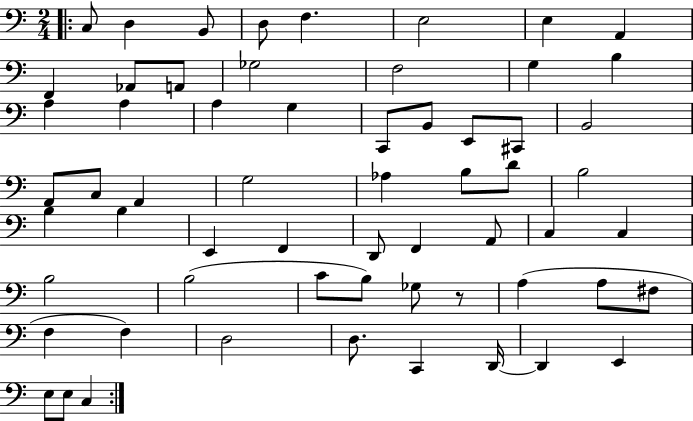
C3/e D3/q B2/e D3/e F3/q. E3/h E3/q A2/q F2/q Ab2/e A2/e Gb3/h F3/h G3/q B3/q A3/q A3/q A3/q G3/q C2/e B2/e E2/e C#2/e B2/h A2/e C3/e A2/q G3/h Ab3/q B3/e D4/e B3/h B3/q B3/q E2/q F2/q D2/e F2/q A2/e C3/q C3/q B3/h B3/h C4/e B3/e Gb3/e R/e A3/q A3/e F#3/e F3/q F3/q D3/h D3/e. C2/q D2/s D2/q E2/q E3/e E3/e C3/q